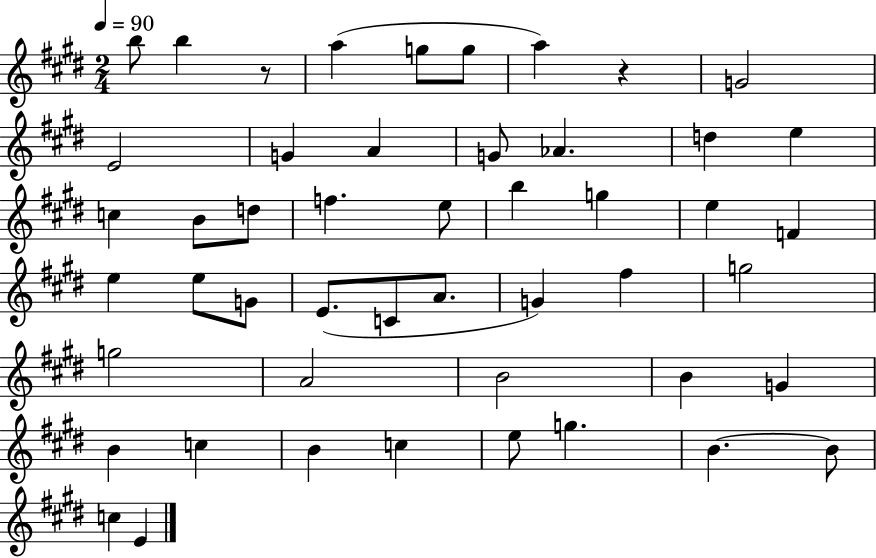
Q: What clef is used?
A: treble